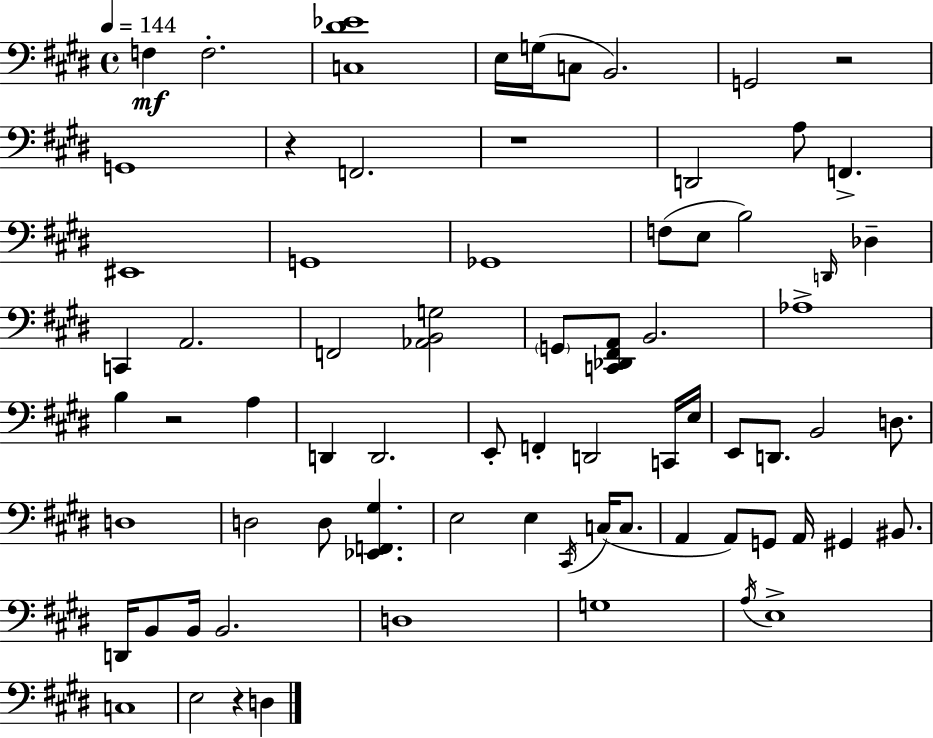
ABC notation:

X:1
T:
M:C
L:1/8
Q:1/4=144
K:E clef=bass
!mf!=F,2 .=F,6 | [=C,D_E]8 | E,/2 (=G,/2 =C, B,,6) | =G,,4 z4 |
=G,,8 | z2 =F,,6 | z8 | =D,,4 A, !accent!=F,,3 |
^E,,8 | =G,,8 | _G,,8 | (=F, E, B,4) {=D,,/2} !tenuto!_D,2 |
=C,,2 A,,6 | =F,,4 [_A,,B,,=G,]4 | =G,, [=C,,_D,,F,,A,,] B,,6 | !accent!_A,8 |
B,2 z4 A,2 | =D,,2 =D,,6 | .E,, .=F,,2 =D,,4 =C,,/2 E,/2 | E,, =D,,3/2 B,,4 =D,3/2 |
=D,8 | =D,4 =D, [_E,,=F,,G,]3 | E,4 E,2 {/C,,/2} (=C,/2 =C,3/2 | A,,2 A,,) =G,, A,,/2 ^G,,2 ^B,,3/2 |
=D,,/2 B,, B,,/2 B,,6 | =D,8 | =G,8 | {/A,/2} !accent!E,8 |
=C,8 | E,4 z2 =D,2 |]